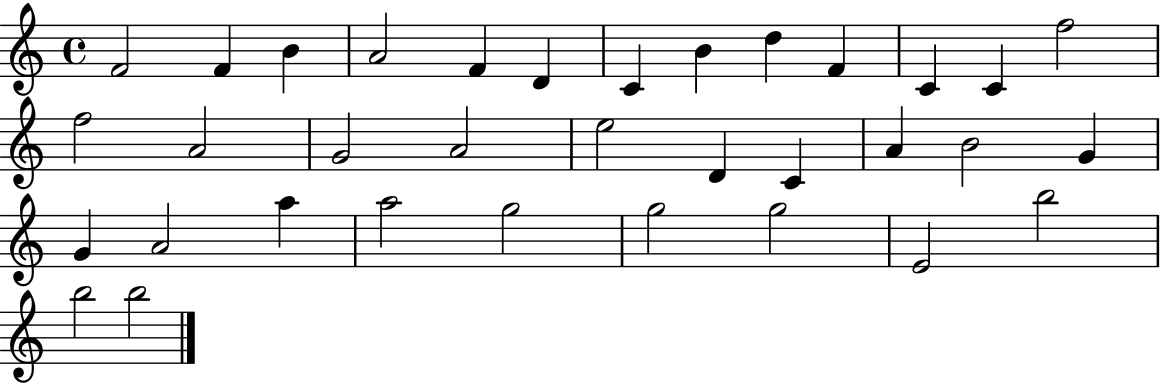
X:1
T:
M:C
L:1/8
K:C
F4 F2 B2 | A4 F2 D2 | C2 B2 d2 F2 | C2 C2 f4 |
f4 A4 | G4 A4 | e4 D2 C2 | A2 B4 G2 |
G2 A4 a2 | a4 g4 | g4 g4 | E4 b4 |
b4 b4 |]